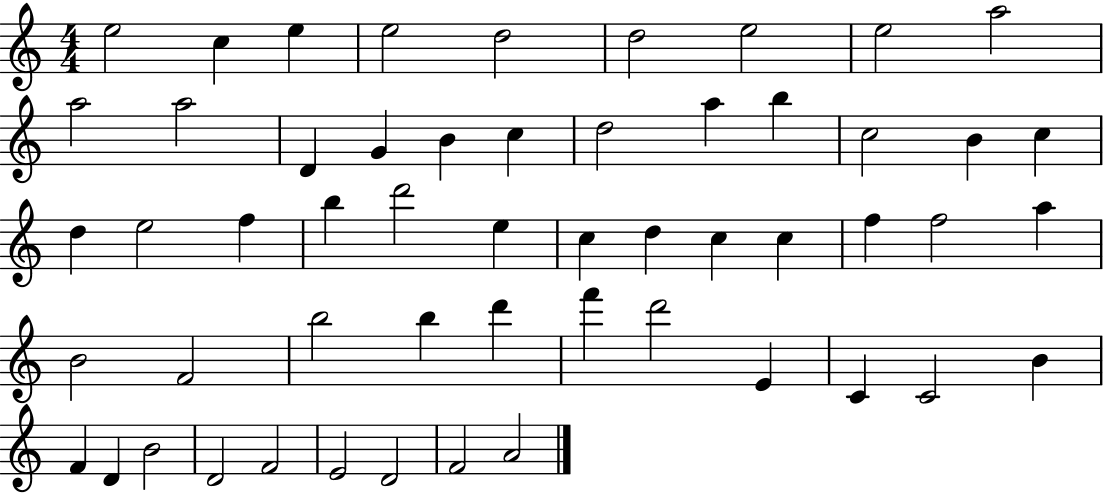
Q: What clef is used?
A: treble